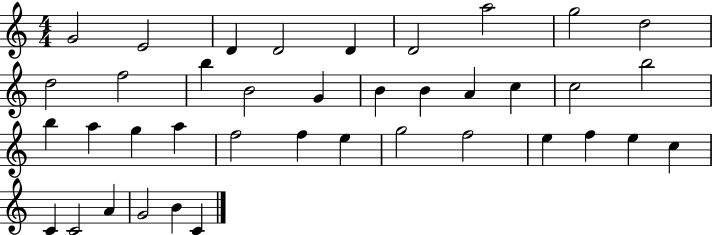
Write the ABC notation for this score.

X:1
T:
M:4/4
L:1/8
K:C
G4 E4 | D2 D4 D2 | D4 a4 | g4 d4 |
d4 f4 | b2 B4 G2 | B2 B2 A2 c2 | c4 b4 |
b2 a2 g2 a2 | f4 f2 e2 | g4 f4 | e2 f2 e2 c2 |
C2 C4 A2 | G4 B2 C2 |]